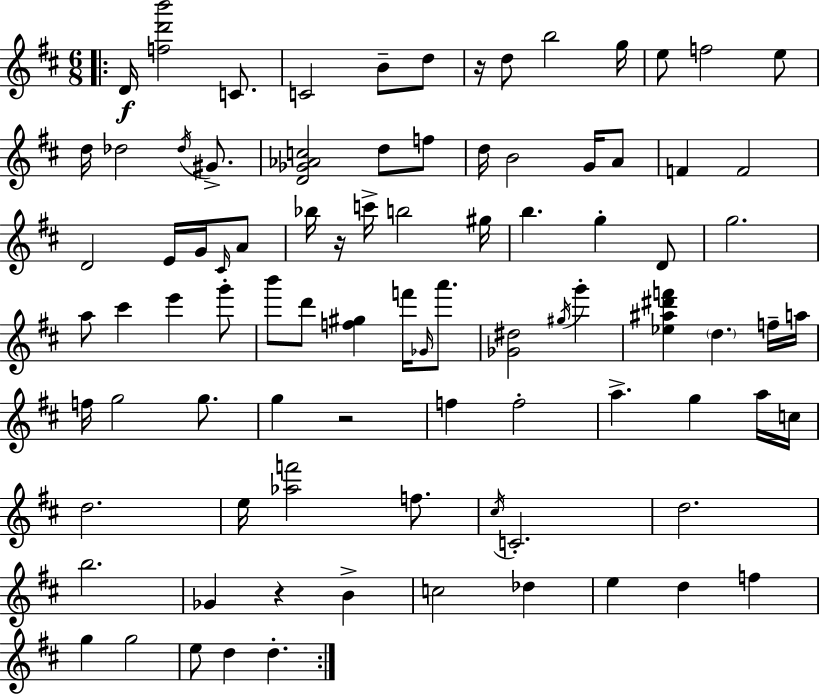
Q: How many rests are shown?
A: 4